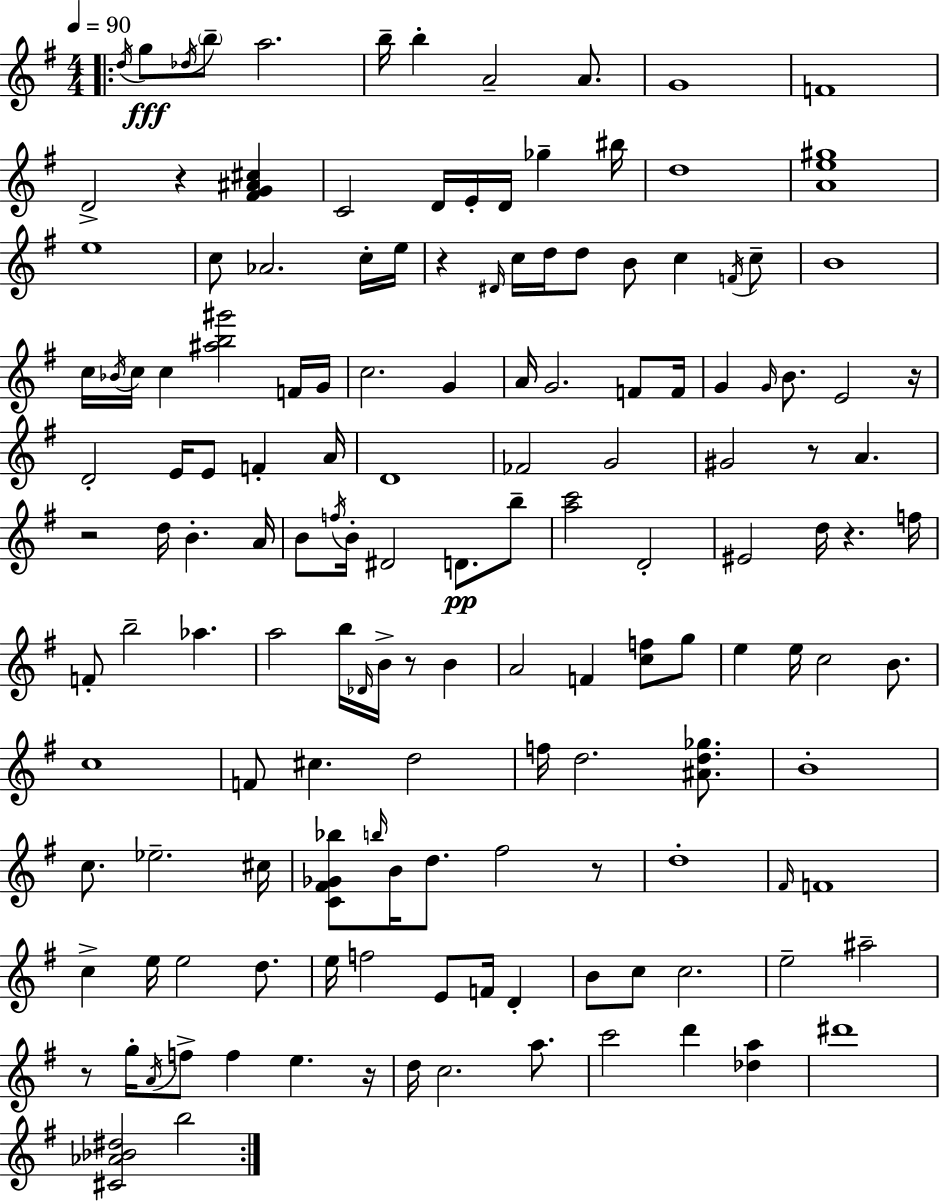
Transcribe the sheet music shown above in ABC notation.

X:1
T:
M:4/4
L:1/8
Q:1/4=90
K:Em
|: {/d/2} !fff!g {/_d/2} !tenuto!b a6 | !tenuto!b/2 .b2 !tenuto!A4 A3/2 | G8 | =F8 |
!accent!D4 z2 [FG^A^c]2 | C4 D/2 .E/2 D/2 !tenuto!_g2 ^b/2 | d8 | [Ae^g]8 |
e8 | c _A6 .c/2 e/2 | z2 {^D/2} c/2 =d/2 =d B c2 {/=F/2} !tenuto!c | B8 |
c/2 {/_B/2} c/2 c2 [^a=b^g']4 =F/2 =G/2 | c6 G2 | A/2 G6 =F =F/2 | G2 {G/2} B3/2 E4 z/2 |
.D4 E/2 E .=F2 A/2 | D8 | _F4 G4 | ^G4 z A3 |
z4 d/2 .B3 A/2 | B {/=f/2} .B/2 ^D4 !pp!=D3/2 !tenuto!b | [ac']4 .D4 | ^E4 d/2 z3 =f/2 |
.=F !tenuto!b4 _a3 | a4 b/2 {_D/2} !accent!B/2 z B2 | A4 =F2 [c=f] g | e2 e/2 c4 B3/2 |
c8 | =F ^c3 d4 | =f/2 d6 [^Ad_g]3/2 | .B8 |
c3/2 !tenuto!_e6 ^c/2 | [CF_G_b] {=b/2} =B/2 d3/2 f4 z | .d8 | {F/2} =F8 |
!accent!c2 e/2 e4 d3/2 | e/2 =f4 E =F/2 .D2 | B c c6 | !tenuto!e4 !tenuto!^a4 |
z .g/2 {/A/2} !accent!=f =f2 e3 z/2 | d/2 c6 a3/2 | c'4 d'2 [_da]2 | ^d'8 |
[^C_A_B^d]4 =b4 :|